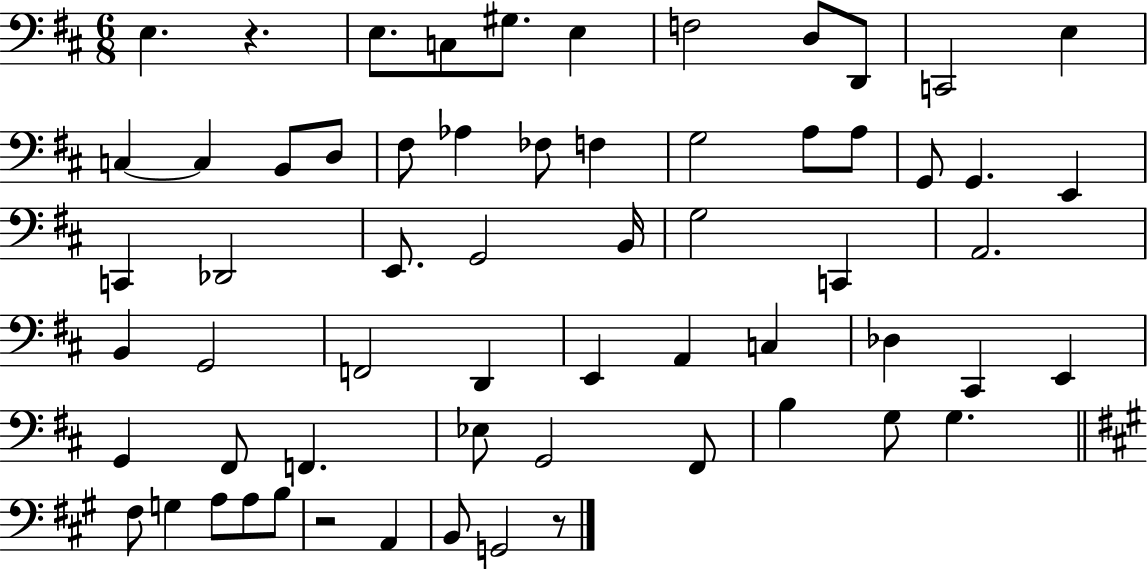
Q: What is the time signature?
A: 6/8